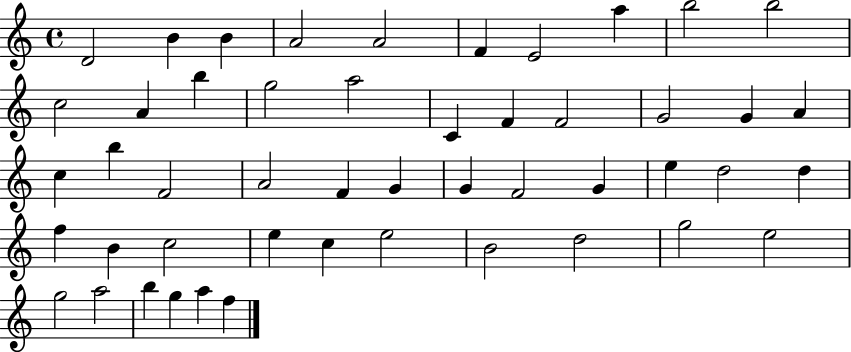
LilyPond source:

{
  \clef treble
  \time 4/4
  \defaultTimeSignature
  \key c \major
  d'2 b'4 b'4 | a'2 a'2 | f'4 e'2 a''4 | b''2 b''2 | \break c''2 a'4 b''4 | g''2 a''2 | c'4 f'4 f'2 | g'2 g'4 a'4 | \break c''4 b''4 f'2 | a'2 f'4 g'4 | g'4 f'2 g'4 | e''4 d''2 d''4 | \break f''4 b'4 c''2 | e''4 c''4 e''2 | b'2 d''2 | g''2 e''2 | \break g''2 a''2 | b''4 g''4 a''4 f''4 | \bar "|."
}